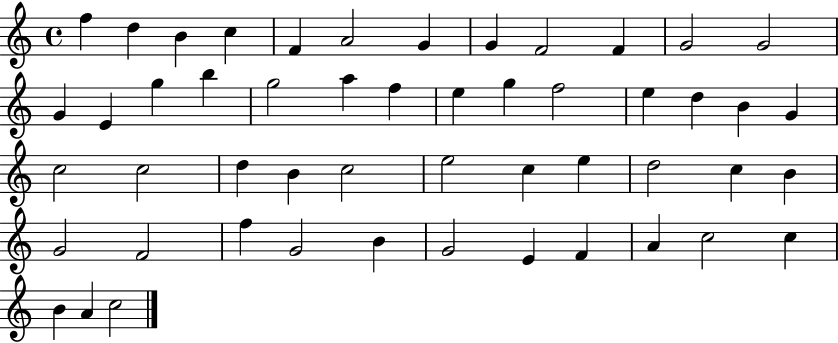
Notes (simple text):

F5/q D5/q B4/q C5/q F4/q A4/h G4/q G4/q F4/h F4/q G4/h G4/h G4/q E4/q G5/q B5/q G5/h A5/q F5/q E5/q G5/q F5/h E5/q D5/q B4/q G4/q C5/h C5/h D5/q B4/q C5/h E5/h C5/q E5/q D5/h C5/q B4/q G4/h F4/h F5/q G4/h B4/q G4/h E4/q F4/q A4/q C5/h C5/q B4/q A4/q C5/h